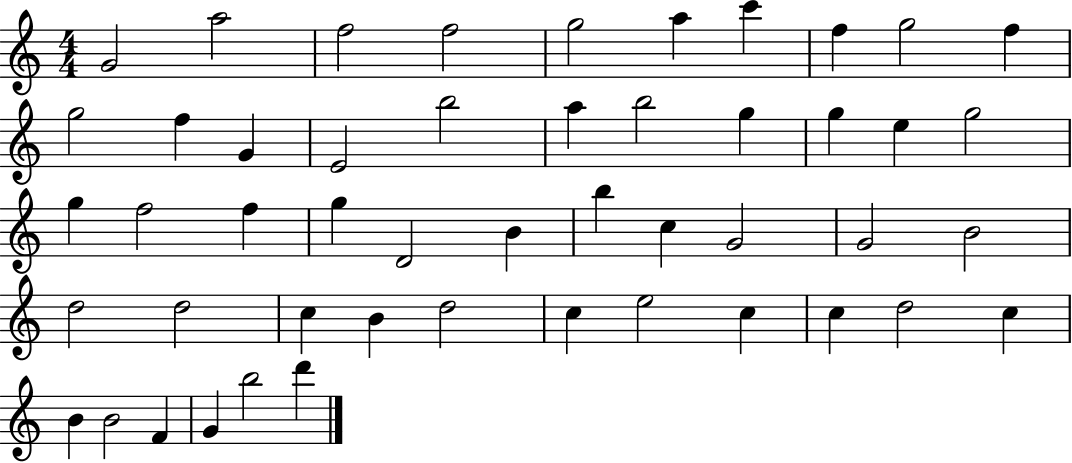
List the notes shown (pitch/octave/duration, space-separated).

G4/h A5/h F5/h F5/h G5/h A5/q C6/q F5/q G5/h F5/q G5/h F5/q G4/q E4/h B5/h A5/q B5/h G5/q G5/q E5/q G5/h G5/q F5/h F5/q G5/q D4/h B4/q B5/q C5/q G4/h G4/h B4/h D5/h D5/h C5/q B4/q D5/h C5/q E5/h C5/q C5/q D5/h C5/q B4/q B4/h F4/q G4/q B5/h D6/q